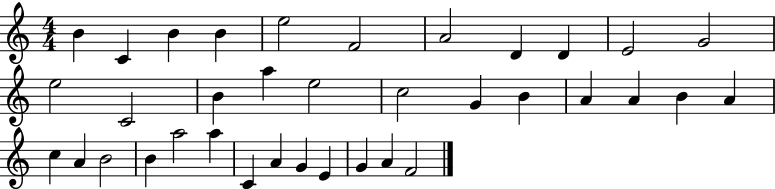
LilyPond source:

{
  \clef treble
  \numericTimeSignature
  \time 4/4
  \key c \major
  b'4 c'4 b'4 b'4 | e''2 f'2 | a'2 d'4 d'4 | e'2 g'2 | \break e''2 c'2 | b'4 a''4 e''2 | c''2 g'4 b'4 | a'4 a'4 b'4 a'4 | \break c''4 a'4 b'2 | b'4 a''2 a''4 | c'4 a'4 g'4 e'4 | g'4 a'4 f'2 | \break \bar "|."
}